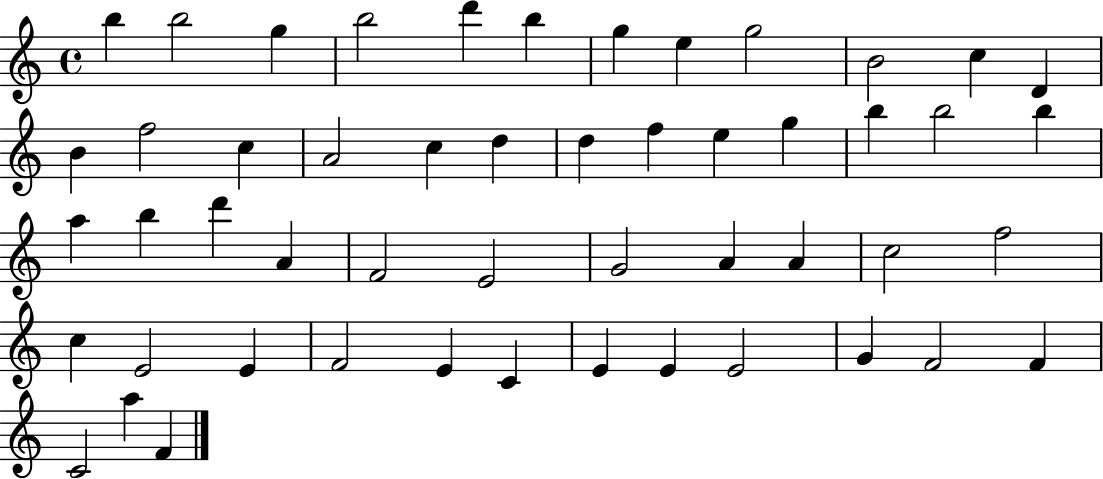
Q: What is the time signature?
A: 4/4